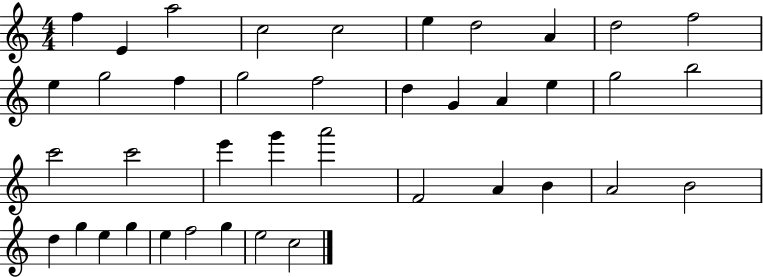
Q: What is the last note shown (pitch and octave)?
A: C5